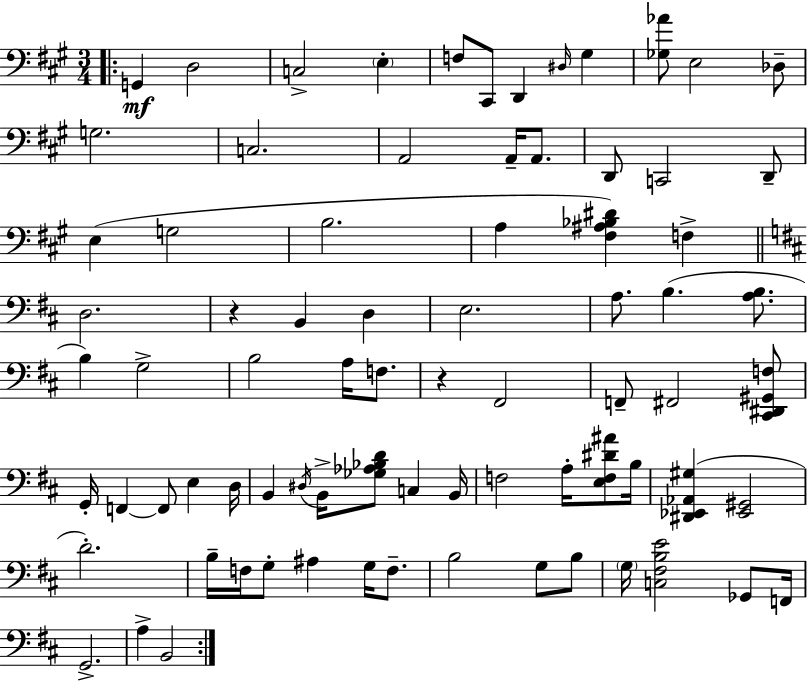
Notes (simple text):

G2/q D3/h C3/h E3/q F3/e C#2/e D2/q {D#3/s} G#3/q [Gb3,Ab4]/e E3/h Db3/e G3/h. C3/h. A2/h A2/s A2/e. D2/e C2/h D2/e E3/q G3/h B3/h. A3/q [F#3,A#3,Bb3,D#4]/q F3/q D3/h. R/q B2/q D3/q E3/h. A3/e. B3/q. [A3,B3]/e. B3/q G3/h B3/h A3/s F3/e. R/q F#2/h F2/e F#2/h [C#2,D#2,G#2,F3]/e G2/s F2/q F2/e E3/q D3/s B2/q {D#3/s} B2/s [Gb3,Ab3,Bb3,D4]/e C3/q B2/s F3/h A3/s [E3,F3,D#4,A#4]/e B3/s [D#2,Eb2,Ab2,G#3]/q [Eb2,G#2]/h D4/h. B3/s F3/s G3/e A#3/q G3/s F3/e. B3/h G3/e B3/e G3/s [C3,F#3,B3,E4]/h Gb2/e F2/s G2/h. A3/q B2/h